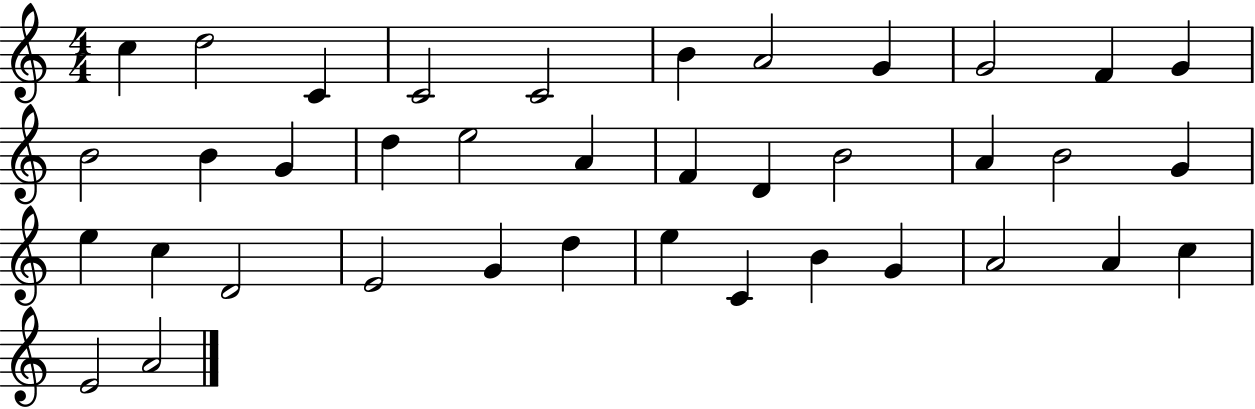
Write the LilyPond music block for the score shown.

{
  \clef treble
  \numericTimeSignature
  \time 4/4
  \key c \major
  c''4 d''2 c'4 | c'2 c'2 | b'4 a'2 g'4 | g'2 f'4 g'4 | \break b'2 b'4 g'4 | d''4 e''2 a'4 | f'4 d'4 b'2 | a'4 b'2 g'4 | \break e''4 c''4 d'2 | e'2 g'4 d''4 | e''4 c'4 b'4 g'4 | a'2 a'4 c''4 | \break e'2 a'2 | \bar "|."
}